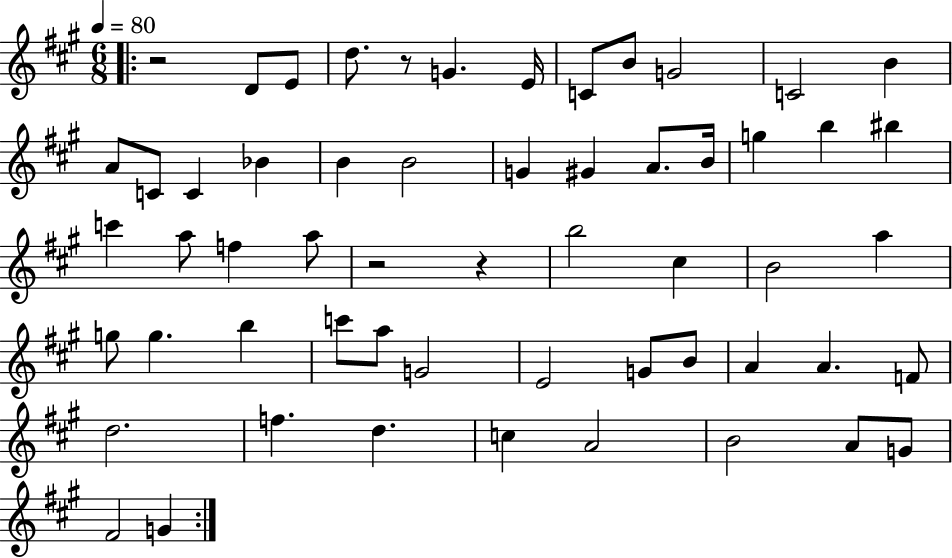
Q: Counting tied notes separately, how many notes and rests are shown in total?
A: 57